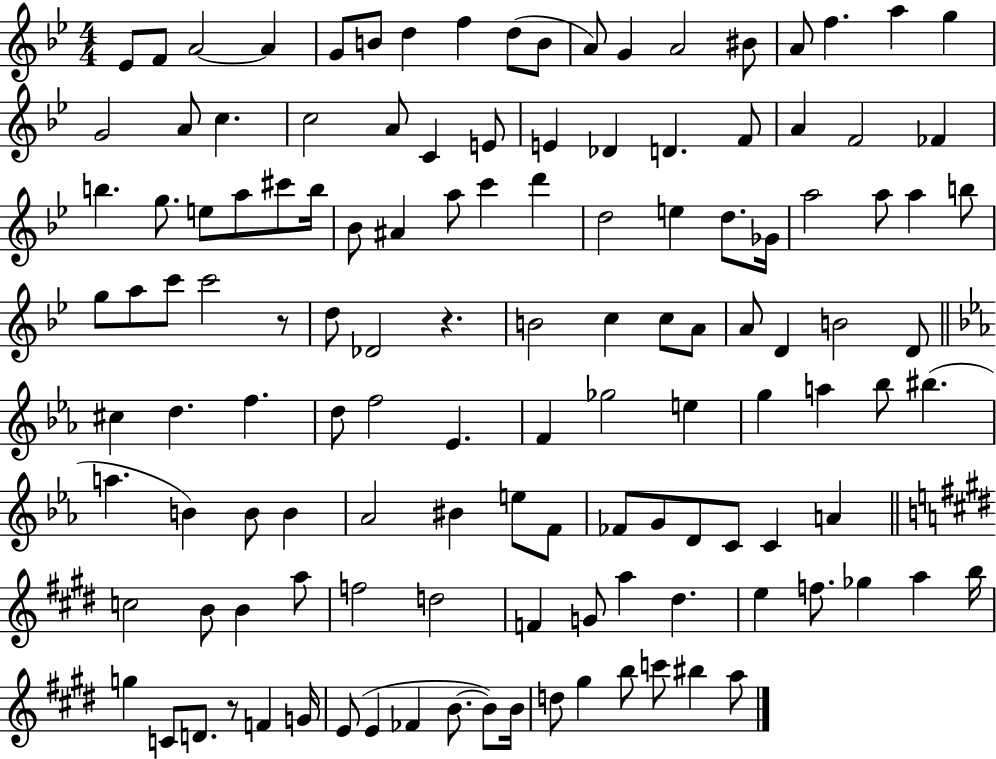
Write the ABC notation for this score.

X:1
T:
M:4/4
L:1/8
K:Bb
E F A4- A2 | G =B d2 f2 (d =B | A) G2 A4 ^B | A f3 a2 g2 |
G4 A c3 | c4 A C2 =E | =E2 _D2 =D3 F | A2 F4 _F2 |
=b3 g3/2 =e a ^c' =b/2 | B ^A2 =a c'2 d'2 | d4 =e2 d3/2 _G/2 | a4 a a2 =b |
g a c' c'4 z | d _D4 z3 | =B4 c2 c A | A D2 =B4 D ||
K:Cm
^c2 d3 f3 | d f4 E3 | F2 _g4 =e2 | g2 =a2 b (^b3 |
=a3 =B2) =B =B2 | A4 ^B2 =e F | _F G D C C2 =A2 ||
K:E
=c4 B B2 a | =f4 =d4 | =F2 =G a2 d3 | e2 =f3/2 _g2 a2 b/2 |
=g2 =C =D3/2 z =F2 =G/2 | (E E2 _F2 B3/2- B) B/2 | =d g2 b =c' ^b2 a |]